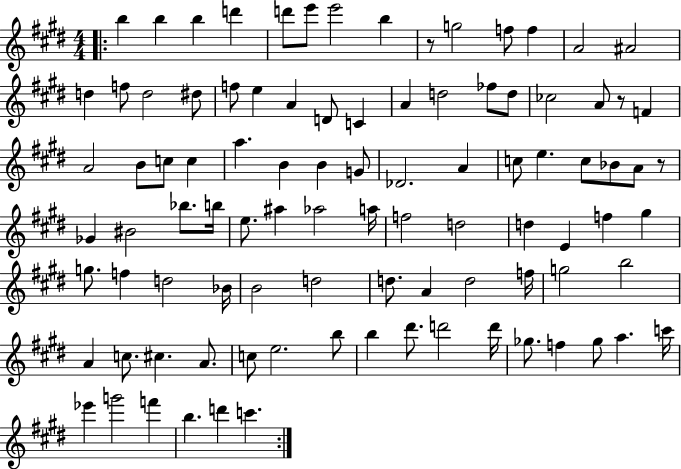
{
  \clef treble
  \numericTimeSignature
  \time 4/4
  \key e \major
  \repeat volta 2 { \bar ".|:" b''4 b''4 b''4 d'''4 | d'''8 e'''8 e'''2 b''4 | r8 g''2 f''8 f''4 | a'2 ais'2 | \break d''4 f''8 d''2 dis''8 | f''8 e''4 a'4 d'8 c'4 | a'4 d''2 fes''8 d''8 | ces''2 a'8 r8 f'4 | \break a'2 b'8 c''8 c''4 | a''4. b'4 b'4 g'8 | des'2. a'4 | c''8 e''4. c''8 bes'8 a'8 r8 | \break ges'4 bis'2 bes''8. b''16 | e''8. ais''4 aes''2 a''16 | f''2 d''2 | d''4 e'4 f''4 gis''4 | \break g''8. f''4 d''2 bes'16 | b'2 d''2 | d''8. a'4 d''2 f''16 | g''2 b''2 | \break a'4 c''8. cis''4. a'8. | c''8 e''2. b''8 | b''4 dis'''8. d'''2 d'''16 | ges''8. f''4 ges''8 a''4. c'''16 | \break ees'''4 g'''2 f'''4 | b''4. d'''4 c'''4. | }
}